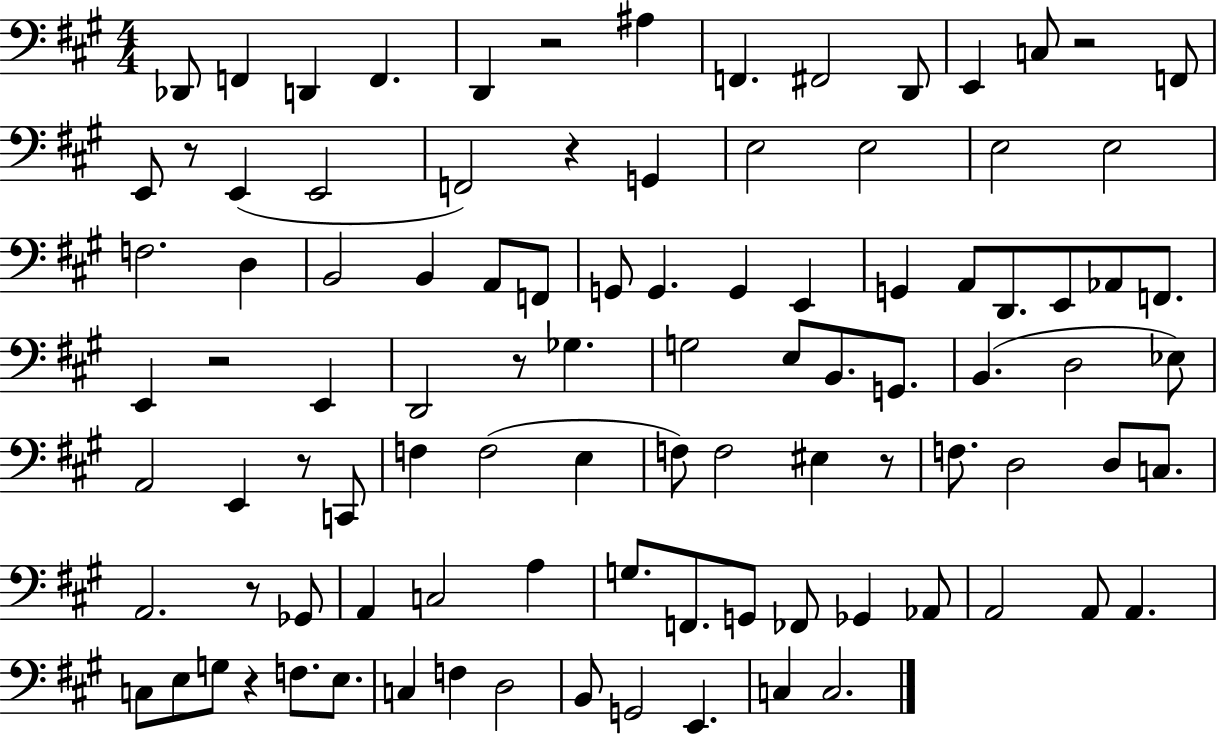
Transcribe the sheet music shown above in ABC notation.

X:1
T:
M:4/4
L:1/8
K:A clef=bass
_D,, =F,,2 =D,,2 =F,,3 | D,,2 z4 ^A,2 | =F,,3 ^F,,4 D,, | E,,2 =C, z4 =F,, |
E,, z (E,,2 E,,4 | =F,,4) z2 =G,,2 | E,4 E,4 | E,4 E,4 |
=F,6 D,2 | B,,4 B,,2 A,, =F,, | =G,, =G,,3 =G,,2 E,,2 | =G,,2 A,, D,,3/2 E,, _A,, =F,,3/2 |
E,,2 z4 E,,2 | D,,4 z _G,3 | =G,4 E, B,,3/2 =G,,3/2 | (B,,3 D,4 _E,) |
A,,4 E,,2 z =C,, | =F,2 (=F,4 E,2 | =F,) =F,4 ^E,2 z | =F,3/2 D,4 D, =C,3/2 |
A,,6 z _G,, | A,,2 =C,4 A,2 | =G,3/2 =F,,3/2 =G,, _F,, _G,,2 _A,, | A,,4 A,, A,,3 |
=C, E, =G, z2 =F,3/2 E,3/2 | =C,2 =F,2 D,4 | B,, =G,,4 E,,3 | =C,2 =C,6 |]